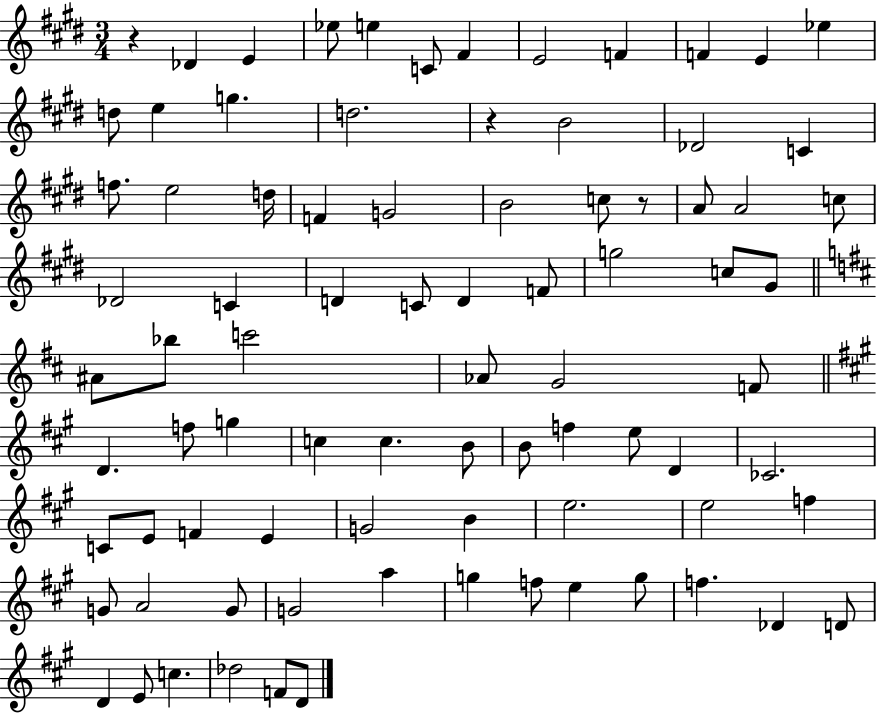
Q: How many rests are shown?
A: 3